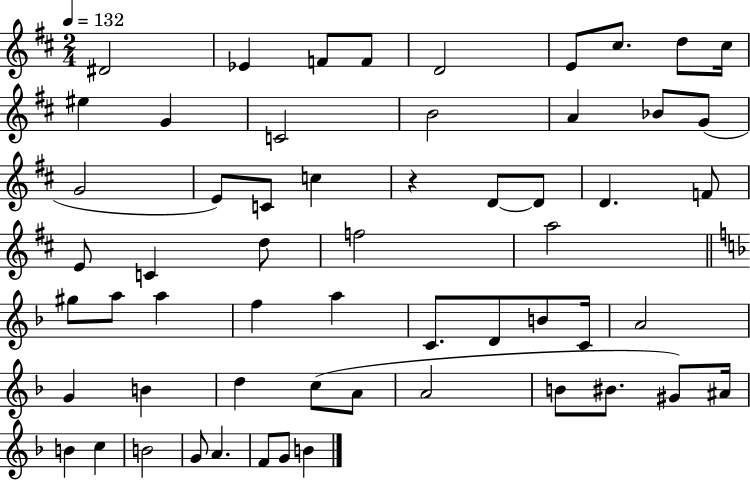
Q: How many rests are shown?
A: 1